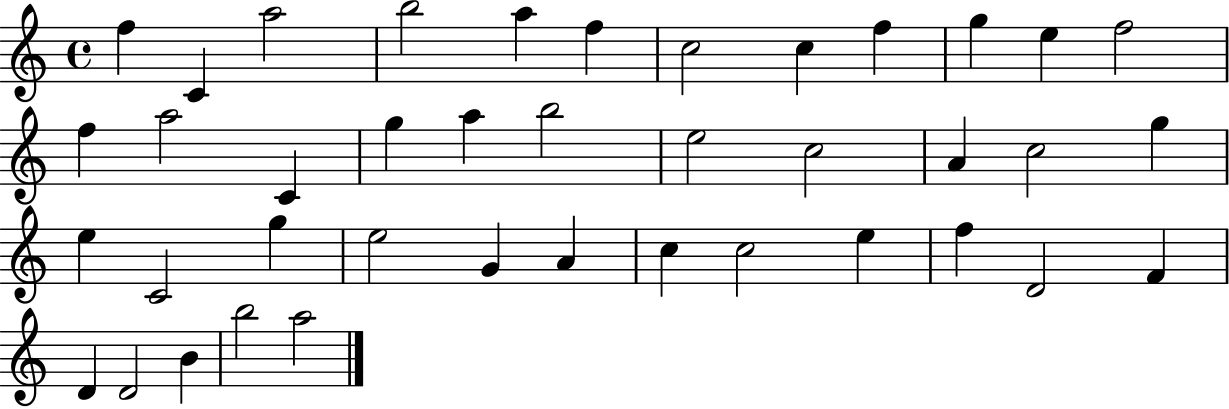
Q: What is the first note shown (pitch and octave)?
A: F5